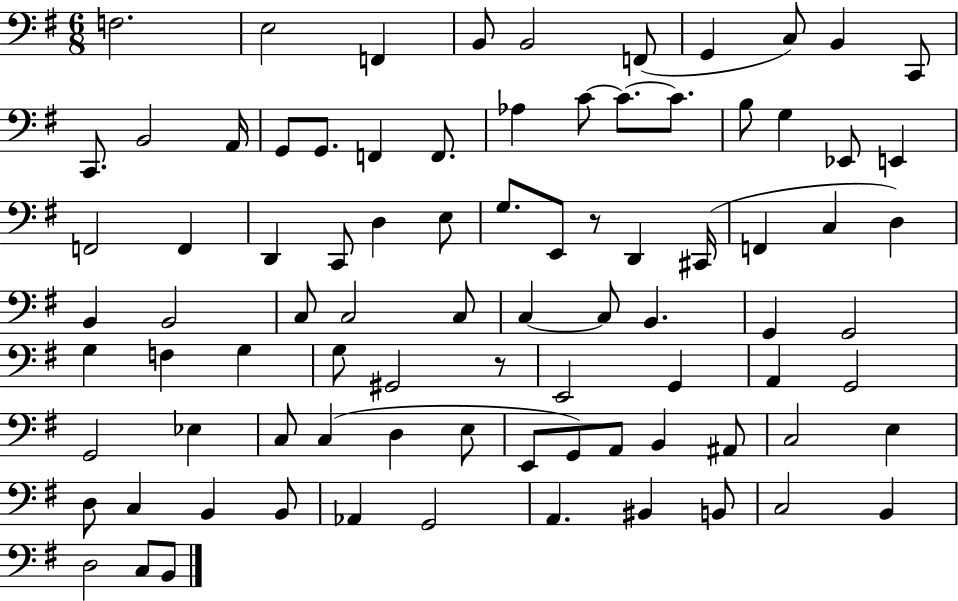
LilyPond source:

{
  \clef bass
  \numericTimeSignature
  \time 6/8
  \key g \major
  f2. | e2 f,4 | b,8 b,2 f,8( | g,4 c8) b,4 c,8 | \break c,8. b,2 a,16 | g,8 g,8. f,4 f,8. | aes4 c'8~ c'8.~ c'8. | b8 g4 ees,8 e,4 | \break f,2 f,4 | d,4 c,8 d4 e8 | g8. e,8 r8 d,4 cis,16( | f,4 c4 d4) | \break b,4 b,2 | c8 c2 c8 | c4~ c8 b,4. | g,4 g,2 | \break g4 f4 g4 | g8 gis,2 r8 | e,2 g,4 | a,4 g,2 | \break g,2 ees4 | c8 c4( d4 e8 | e,8 g,8) a,8 b,4 ais,8 | c2 e4 | \break d8 c4 b,4 b,8 | aes,4 g,2 | a,4. bis,4 b,8 | c2 b,4 | \break d2 c8 b,8 | \bar "|."
}